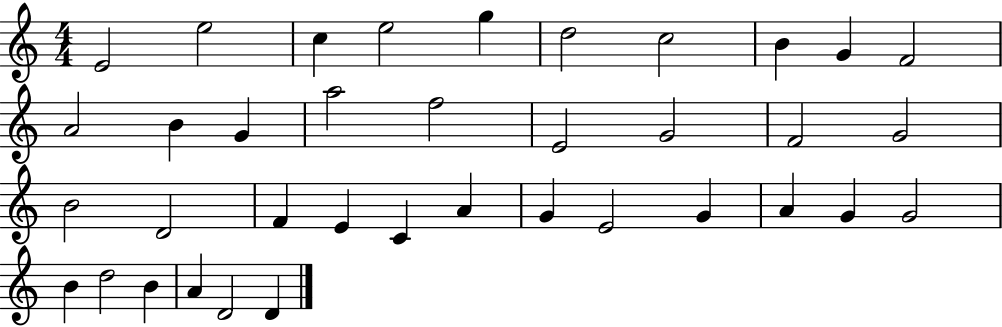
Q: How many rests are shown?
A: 0